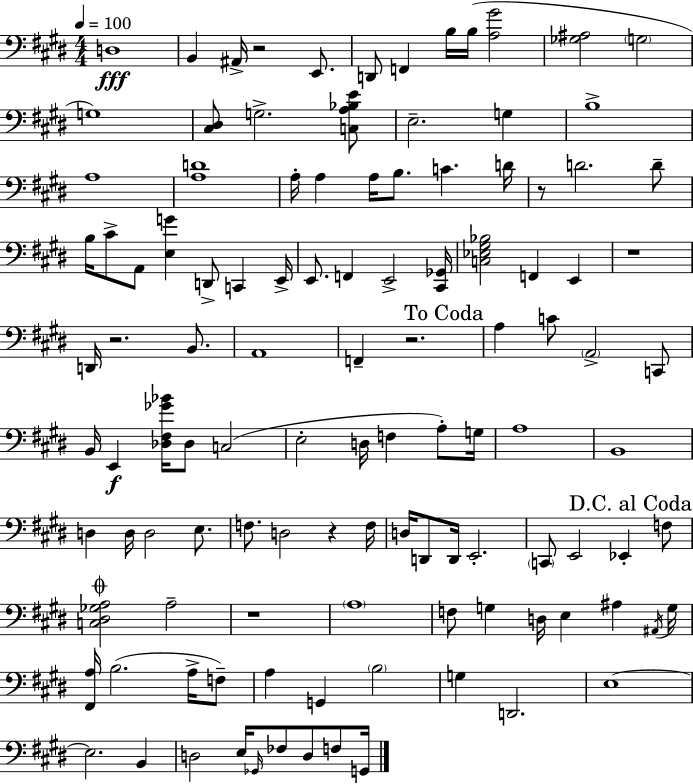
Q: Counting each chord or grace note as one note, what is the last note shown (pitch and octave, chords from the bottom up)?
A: G2